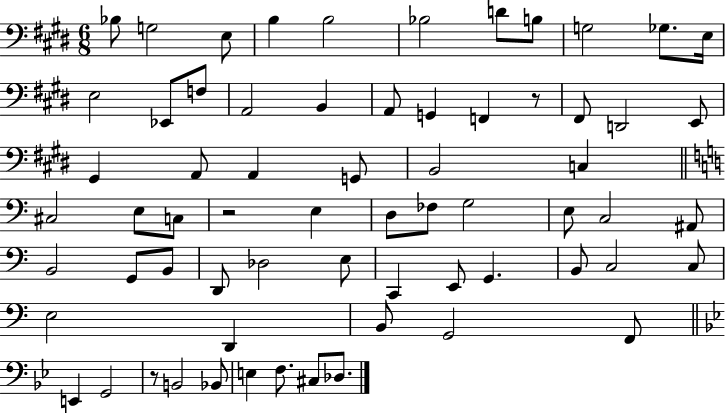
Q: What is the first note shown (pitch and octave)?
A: Bb3